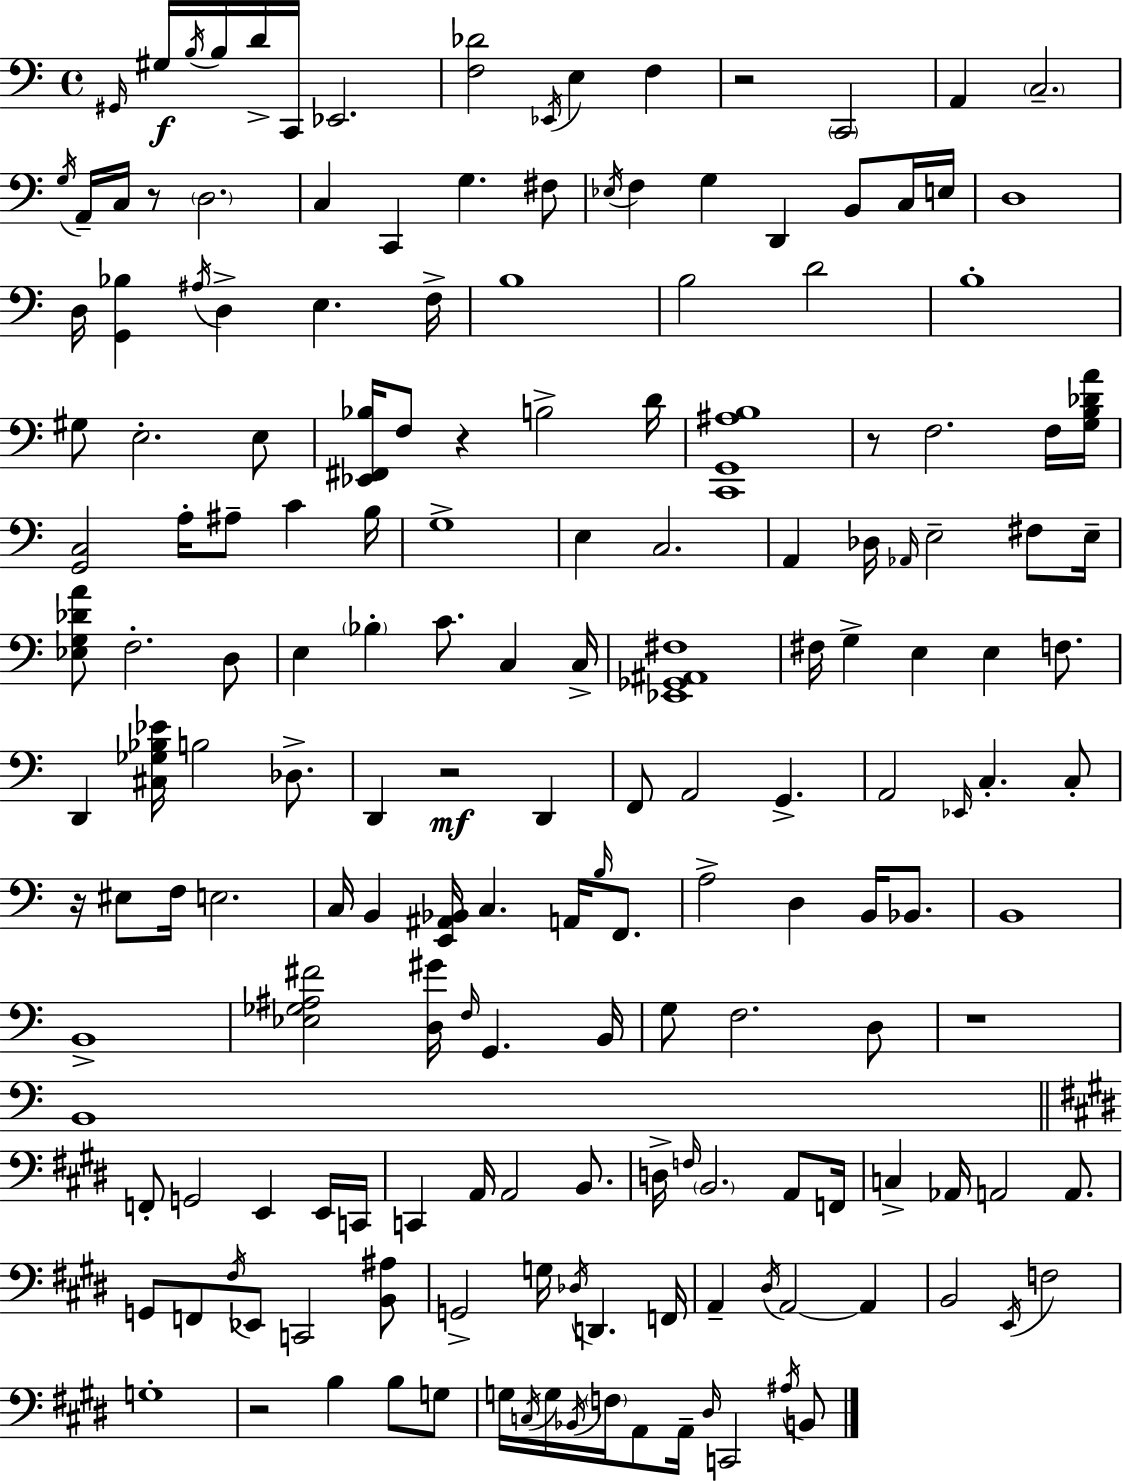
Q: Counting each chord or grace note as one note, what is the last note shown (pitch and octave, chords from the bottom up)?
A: B2